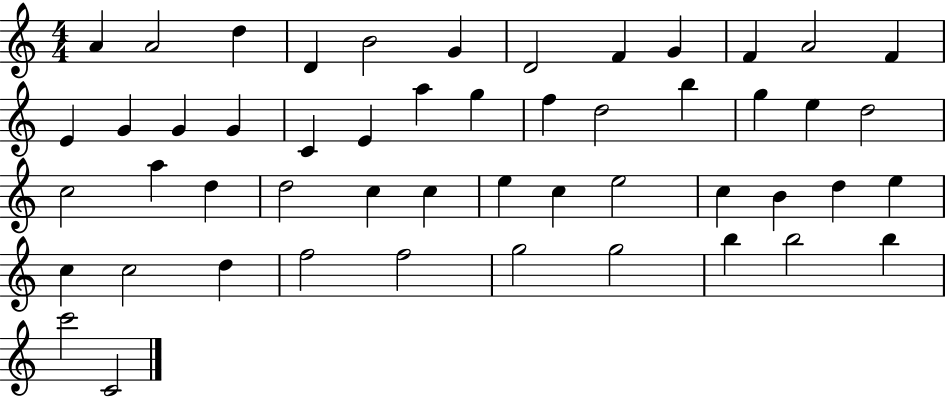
A4/q A4/h D5/q D4/q B4/h G4/q D4/h F4/q G4/q F4/q A4/h F4/q E4/q G4/q G4/q G4/q C4/q E4/q A5/q G5/q F5/q D5/h B5/q G5/q E5/q D5/h C5/h A5/q D5/q D5/h C5/q C5/q E5/q C5/q E5/h C5/q B4/q D5/q E5/q C5/q C5/h D5/q F5/h F5/h G5/h G5/h B5/q B5/h B5/q C6/h C4/h